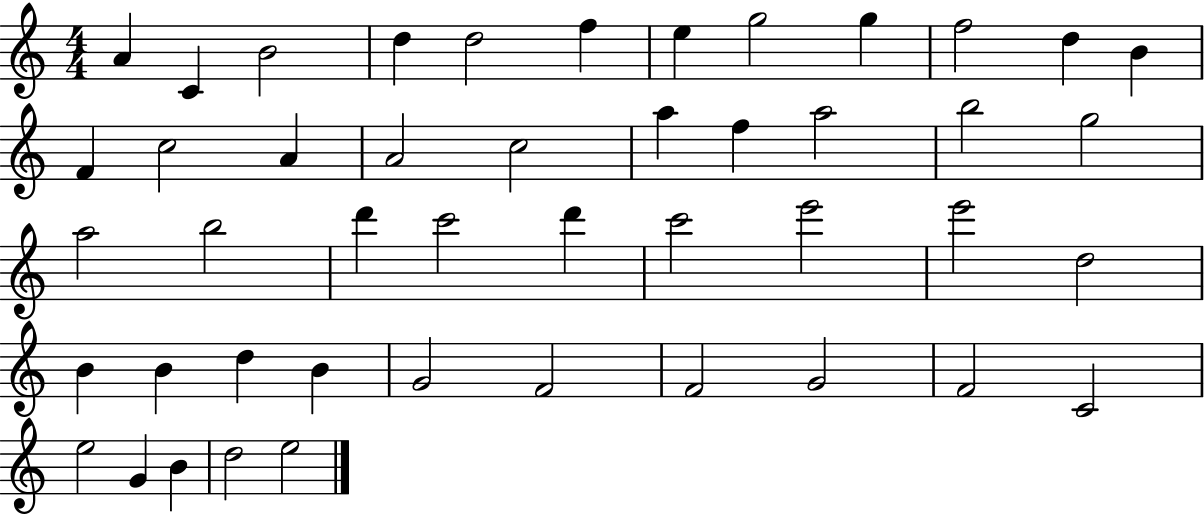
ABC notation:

X:1
T:
M:4/4
L:1/8
K:C
A2 C2 B4 | d2 d4 f2 | e2 g4 g2 | f4 d2 B2 |
F2 c4 A2 | A4 c4 | a2 f2 a4 | b4 g4 |
a4 b4 | d'2 c'4 d'2 | c'4 e'4 | e'4 d4 |
B2 B2 d2 B2 | G4 F4 | F4 G4 | F4 C4 |
e4 G2 B2 | d4 e4 |]